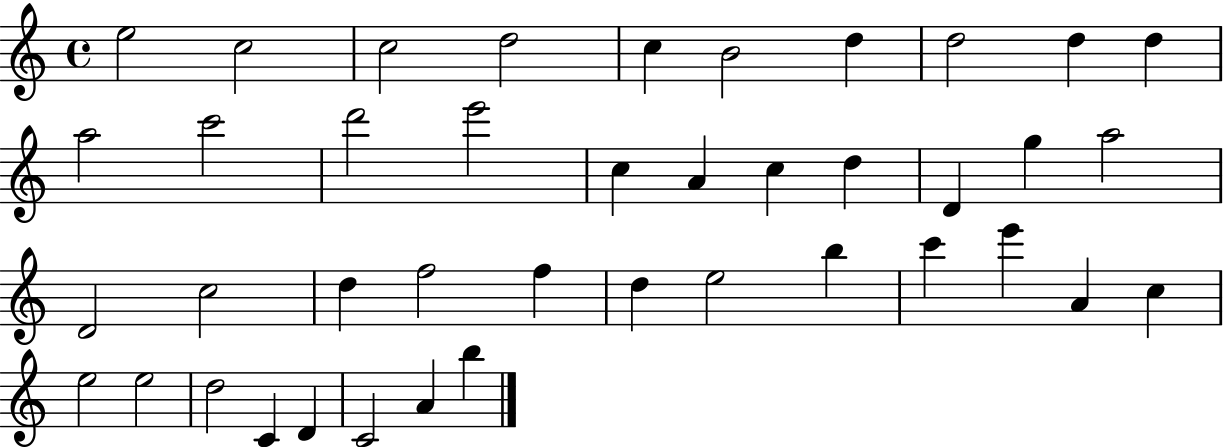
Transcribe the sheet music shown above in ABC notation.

X:1
T:
M:C
L:1/8
K:C
e4 c4 | c4 d4 | c2 B4 d2 | d4 d2 d2 |
a4 c'4 | d'4 e'4 | c2 A2 c2 d2 | D2 g2 a4 |
D4 c4 | d2 f4 f2 | d2 e4 b2 | c'2 e'2 A2 c2 |
e4 e4 | d4 C2 D2 | C4 A2 b2 |]